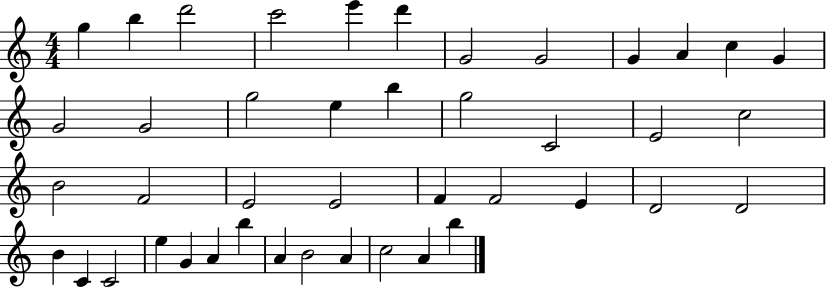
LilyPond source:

{
  \clef treble
  \numericTimeSignature
  \time 4/4
  \key c \major
  g''4 b''4 d'''2 | c'''2 e'''4 d'''4 | g'2 g'2 | g'4 a'4 c''4 g'4 | \break g'2 g'2 | g''2 e''4 b''4 | g''2 c'2 | e'2 c''2 | \break b'2 f'2 | e'2 e'2 | f'4 f'2 e'4 | d'2 d'2 | \break b'4 c'4 c'2 | e''4 g'4 a'4 b''4 | a'4 b'2 a'4 | c''2 a'4 b''4 | \break \bar "|."
}